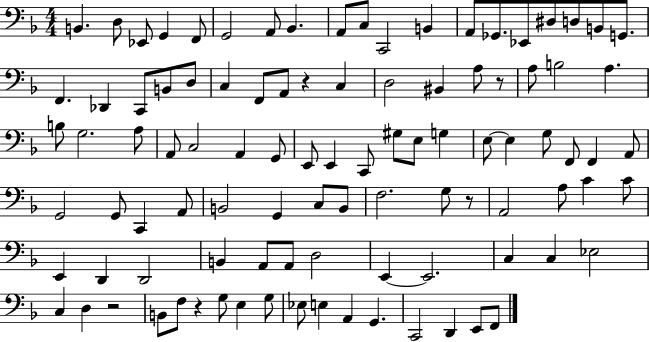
B2/q. D3/e Eb2/e G2/q F2/e G2/h A2/e Bb2/q. A2/e C3/e C2/h B2/q A2/e Gb2/e. Eb2/e D#3/e D3/e B2/e G2/e. F2/q. Db2/q C2/e B2/e D3/e C3/q F2/e A2/e R/q C3/q D3/h B#2/q A3/e R/e A3/e B3/h A3/q. B3/e G3/h. A3/e A2/e C3/h A2/q G2/e E2/e E2/q C2/e G#3/e E3/e G3/q E3/e E3/q G3/e F2/e F2/q A2/e G2/h G2/e C2/q A2/e B2/h G2/q C3/e B2/e F3/h. G3/e R/e A2/h A3/e C4/q C4/e E2/q D2/q D2/h B2/q A2/e A2/e D3/h E2/q E2/h. C3/q C3/q Eb3/h C3/q D3/q R/h B2/e F3/e R/q G3/e E3/q G3/e Eb3/e E3/q A2/q G2/q. C2/h D2/q E2/e F2/e